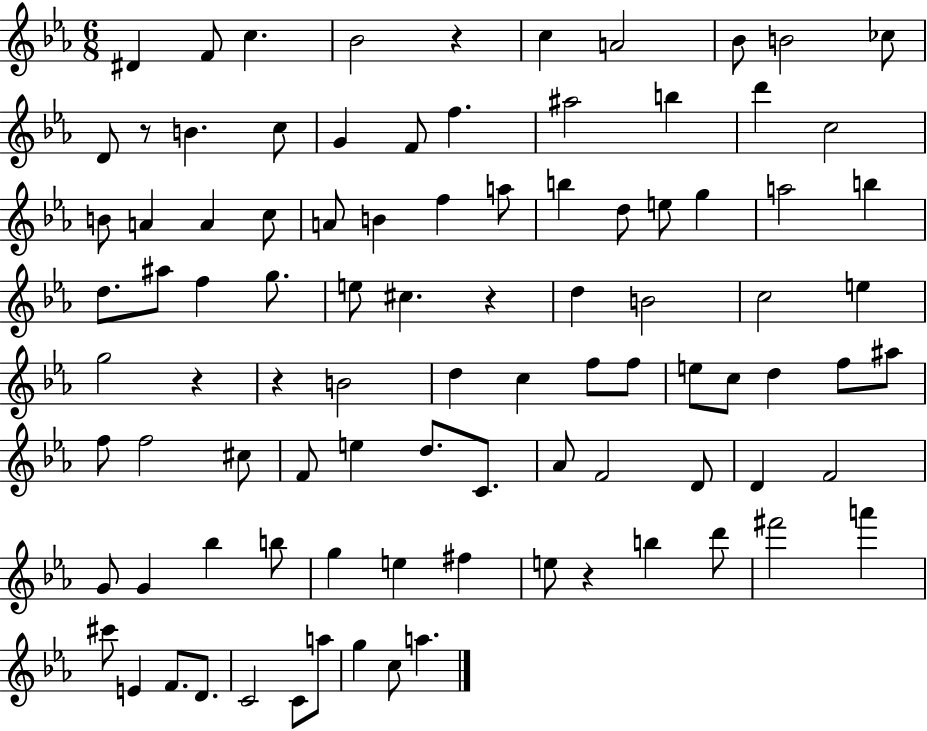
{
  \clef treble
  \numericTimeSignature
  \time 6/8
  \key ees \major
  dis'4 f'8 c''4. | bes'2 r4 | c''4 a'2 | bes'8 b'2 ces''8 | \break d'8 r8 b'4. c''8 | g'4 f'8 f''4. | ais''2 b''4 | d'''4 c''2 | \break b'8 a'4 a'4 c''8 | a'8 b'4 f''4 a''8 | b''4 d''8 e''8 g''4 | a''2 b''4 | \break d''8. ais''8 f''4 g''8. | e''8 cis''4. r4 | d''4 b'2 | c''2 e''4 | \break g''2 r4 | r4 b'2 | d''4 c''4 f''8 f''8 | e''8 c''8 d''4 f''8 ais''8 | \break f''8 f''2 cis''8 | f'8 e''4 d''8. c'8. | aes'8 f'2 d'8 | d'4 f'2 | \break g'8 g'4 bes''4 b''8 | g''4 e''4 fis''4 | e''8 r4 b''4 d'''8 | fis'''2 a'''4 | \break cis'''8 e'4 f'8. d'8. | c'2 c'8 a''8 | g''4 c''8 a''4. | \bar "|."
}